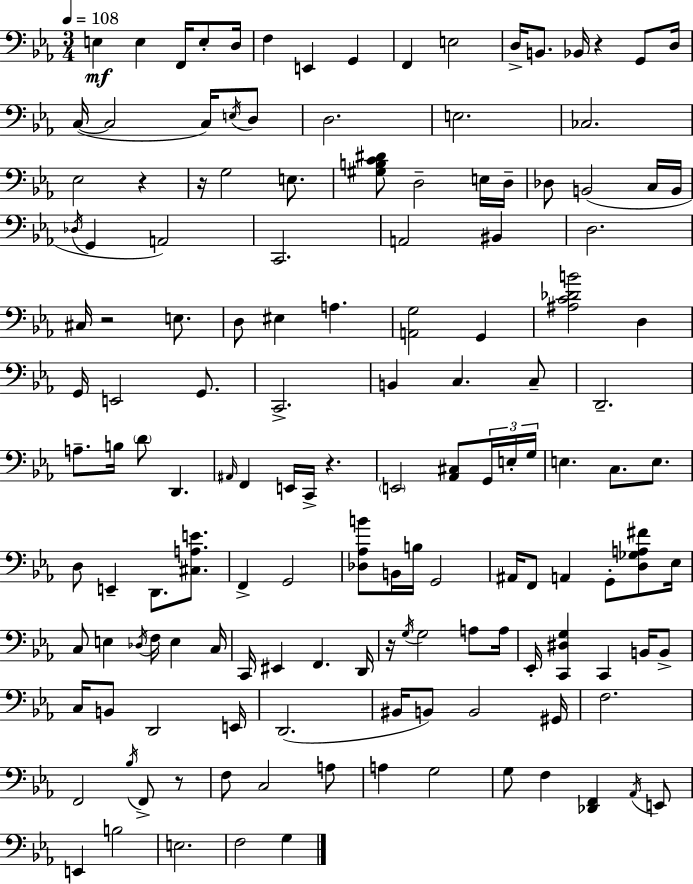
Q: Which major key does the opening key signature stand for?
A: Eb major